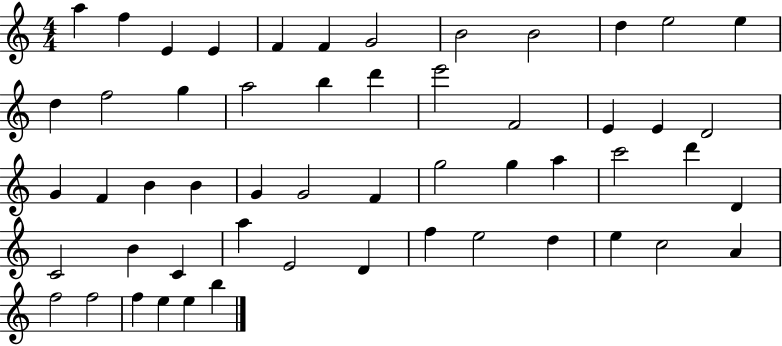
X:1
T:
M:4/4
L:1/8
K:C
a2 f2 E2 E2 | F2 F2 G4 | B4 B4 | d2 e4 e2 |
d2 f4 g2 | a4 b2 d'2 | e'4 F4 | E2 E2 D4 |
G2 F2 B2 B2 | G2 G4 F2 | g4 g2 a2 | c'4 d'2 D2 |
C4 B2 C2 | a2 E4 D2 | f2 e4 d2 | e2 c4 A2 |
f4 f4 | f2 e2 e2 b2 |]